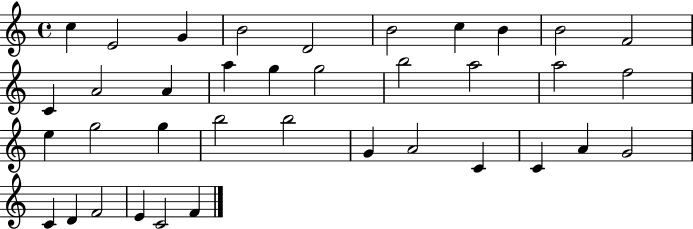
X:1
T:
M:C
L:1/8
K:C
c2 E4 G2 | B4 D4 | B4 c2 B2 | B4 F4 |
C2 A4 A2 | a2 g2 g4 | b4 a4 | a4 f4 |
e2 g4 g2 | b4 b4 | G2 A4 C2 | C2 A2 G4 |
C2 D2 F4 | E2 C4 F2 |]